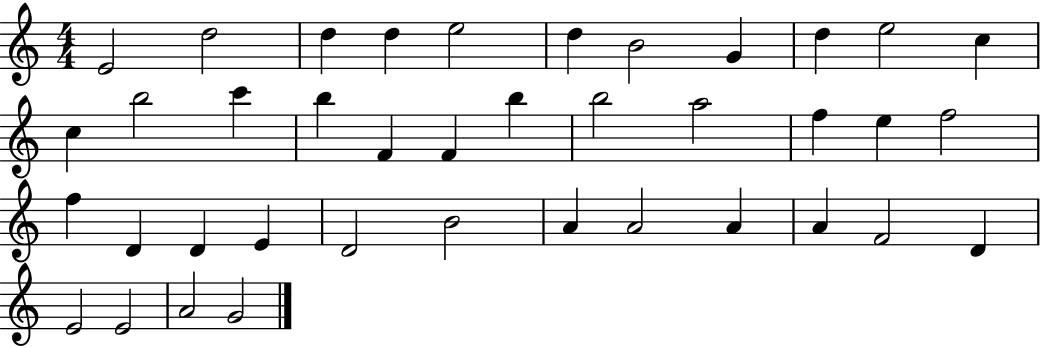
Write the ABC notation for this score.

X:1
T:
M:4/4
L:1/8
K:C
E4 d4 | d2 d2 e4 | d2 B4 G2 | d2 e4 c2 |
c2 b4 c'2 | b2 F2 F2 b2 | b4 a4 | f2 e2 f4 |
f2 D2 D2 E2 | D4 B4 | A2 A4 A2 | A2 F4 D2 |
E4 E4 | A4 G4 |]